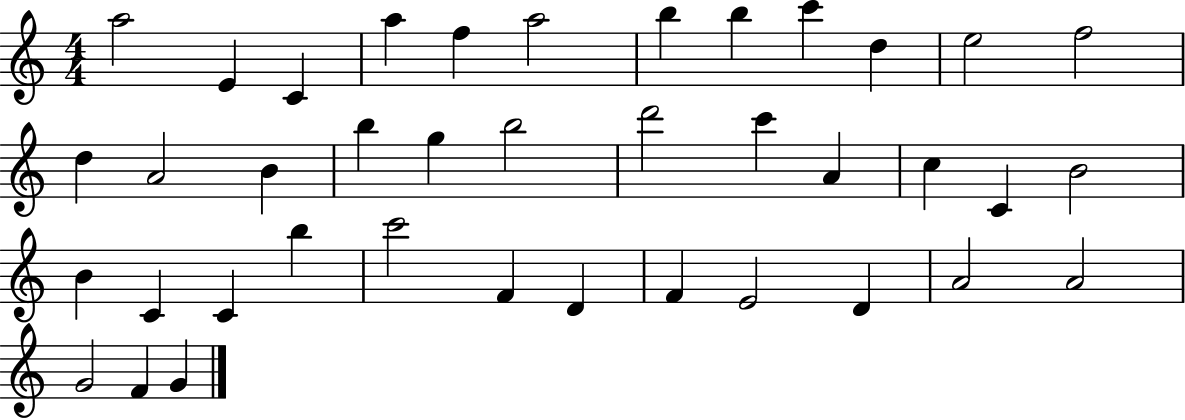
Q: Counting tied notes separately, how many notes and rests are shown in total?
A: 39